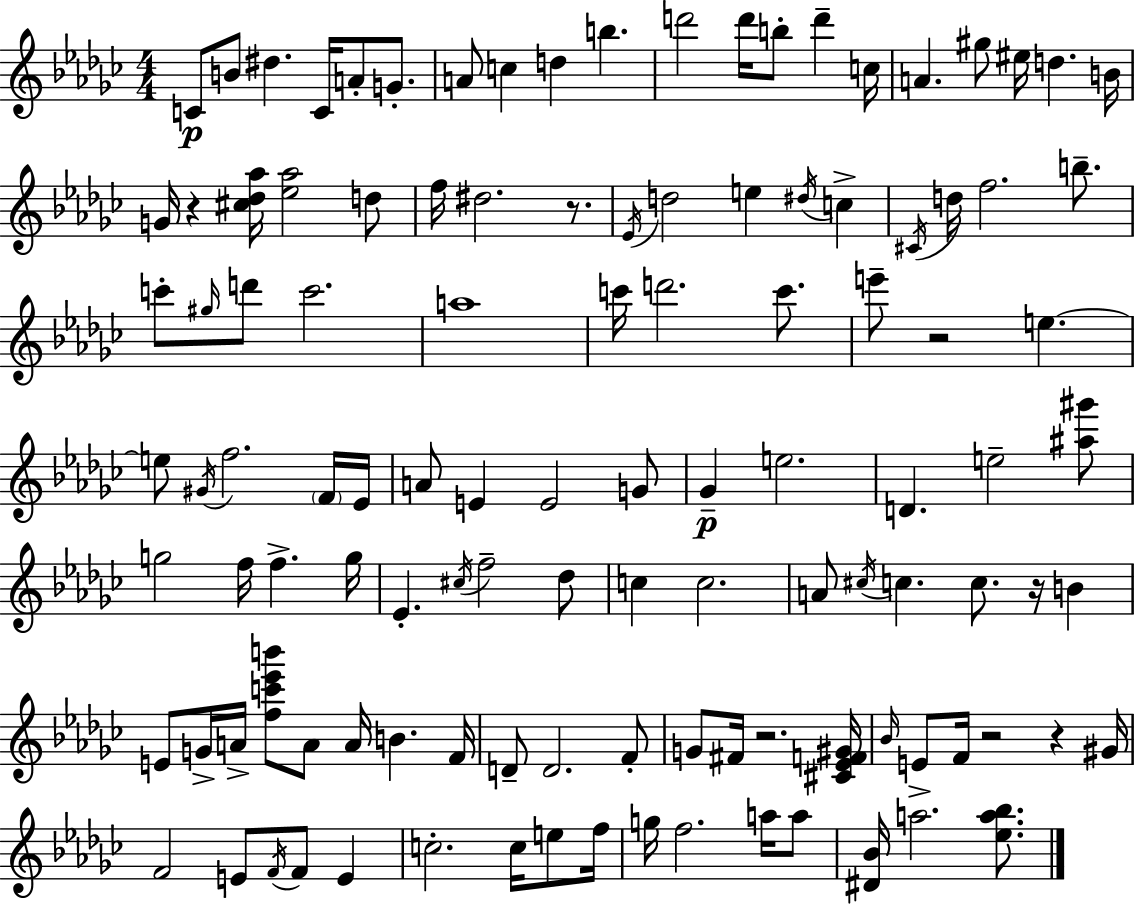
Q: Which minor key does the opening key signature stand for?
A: Eb minor